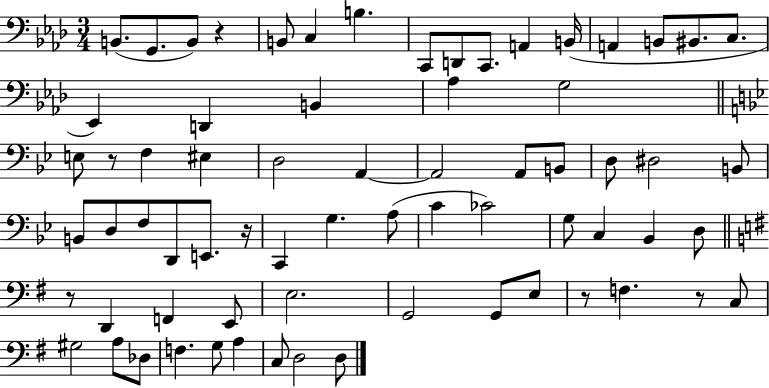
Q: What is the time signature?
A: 3/4